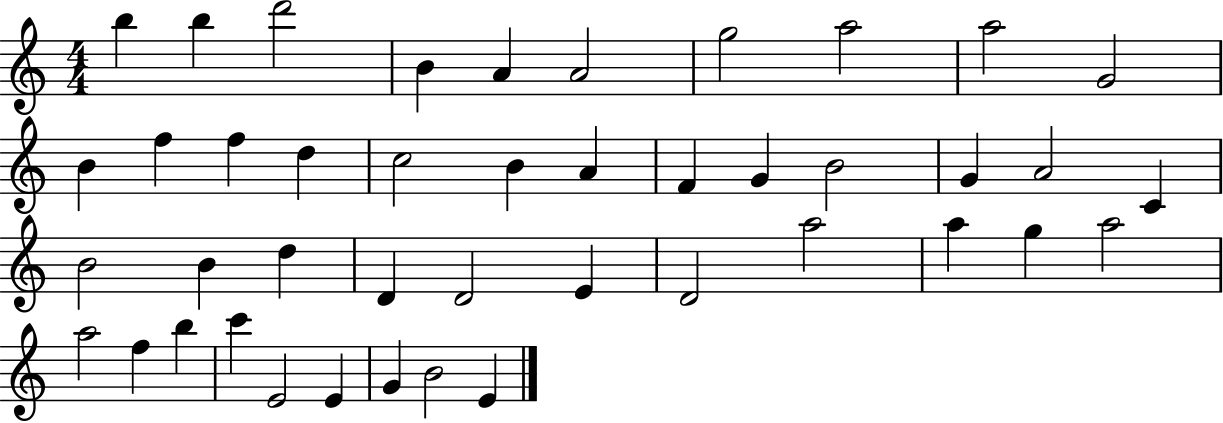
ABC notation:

X:1
T:
M:4/4
L:1/8
K:C
b2 b2 d'4 | B2 A2 A4 | g4 a4 | a4 G4 |
B2 f2 f2 d2 | c4 B2 A2 | F2 G2 B4 | G2 A4 C2 |
B4 B2 d2 | D2 D4 E2 | D4 a4 | a2 g2 a4 |
a4 f2 b2 | c'2 E4 E2 | G2 B4 E2 |]